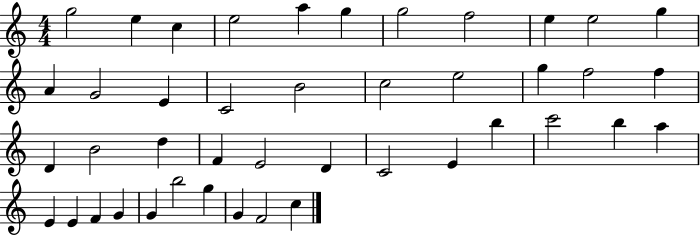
X:1
T:
M:4/4
L:1/8
K:C
g4 e2 c2 | e4 a2 g2 | g4 f4 | e2 e4 g2 |
A2 G4 E2 | C4 B4 | c4 e4 | g2 f4 f2 |
D2 B4 d2 | F2 E4 D2 | C4 E2 b2 | c'4 b2 a2 |
E2 E2 F2 G2 | G2 b4 g2 | G2 F4 c2 |]